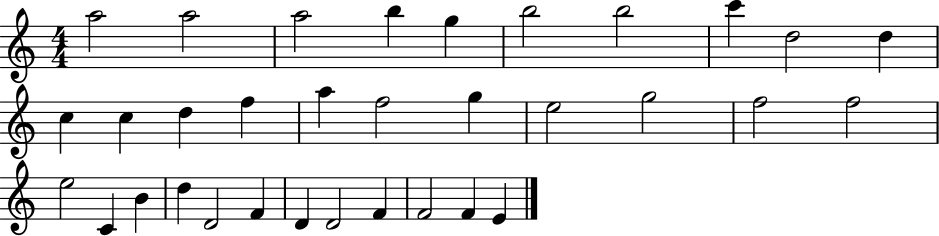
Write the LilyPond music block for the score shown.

{
  \clef treble
  \numericTimeSignature
  \time 4/4
  \key c \major
  a''2 a''2 | a''2 b''4 g''4 | b''2 b''2 | c'''4 d''2 d''4 | \break c''4 c''4 d''4 f''4 | a''4 f''2 g''4 | e''2 g''2 | f''2 f''2 | \break e''2 c'4 b'4 | d''4 d'2 f'4 | d'4 d'2 f'4 | f'2 f'4 e'4 | \break \bar "|."
}